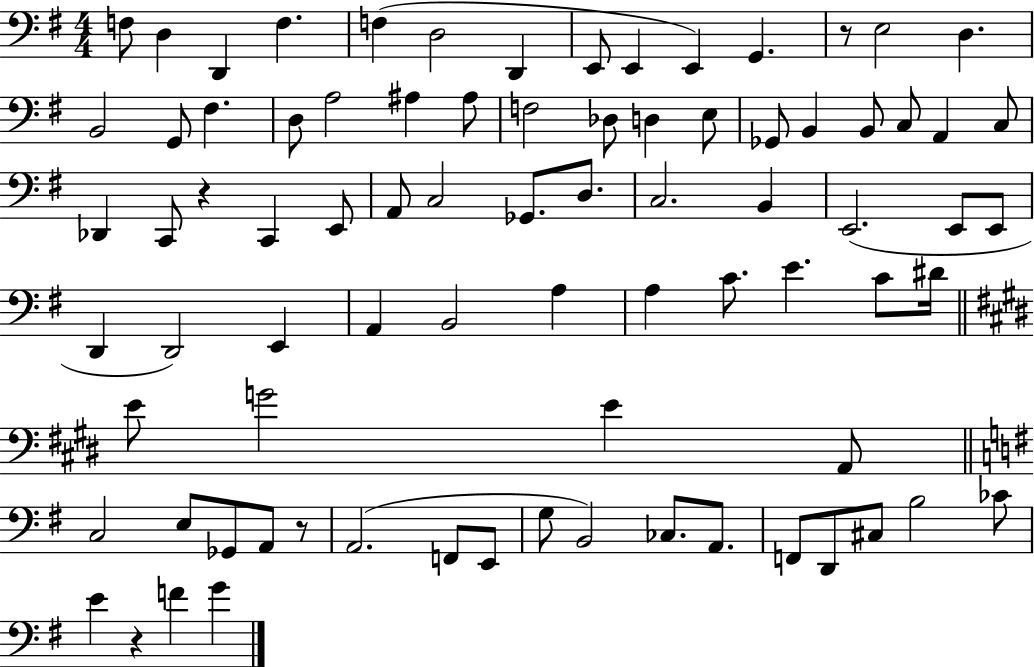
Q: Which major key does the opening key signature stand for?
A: G major